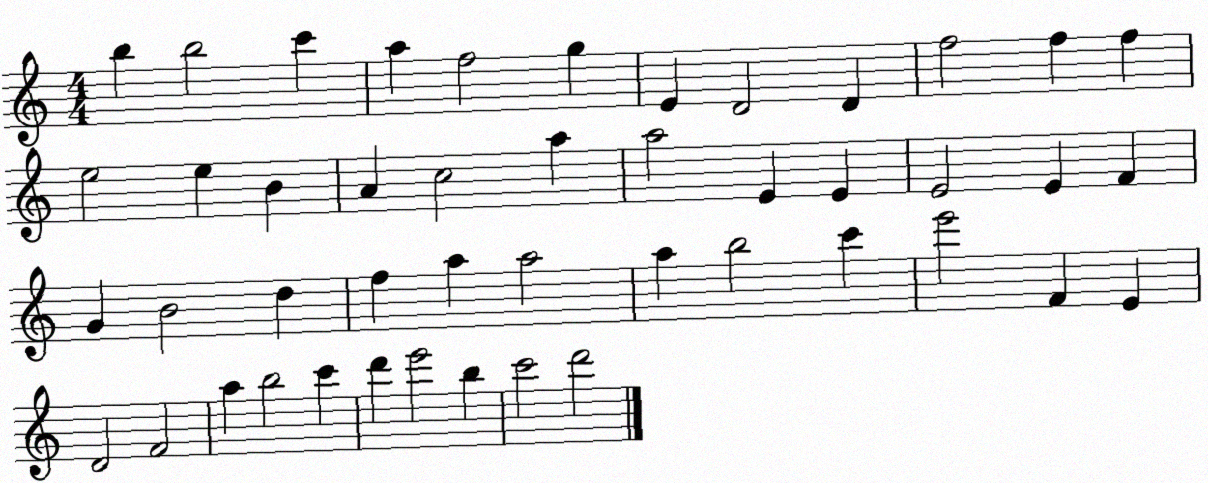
X:1
T:
M:4/4
L:1/8
K:C
b2 b4 c'2 | a2 f4 g2 | E2 D4 D2 | f4 f2 f2 |
e4 e2 B2 | A2 c4 a2 | a4 E2 E2 | E4 E2 F2 |
G2 B4 d2 | f2 a2 a4 | a2 b4 c'2 | e'4 F2 E2 |
D4 F4 | a2 b4 c'2 | d'2 e'4 b2 | c'4 d'4 |]